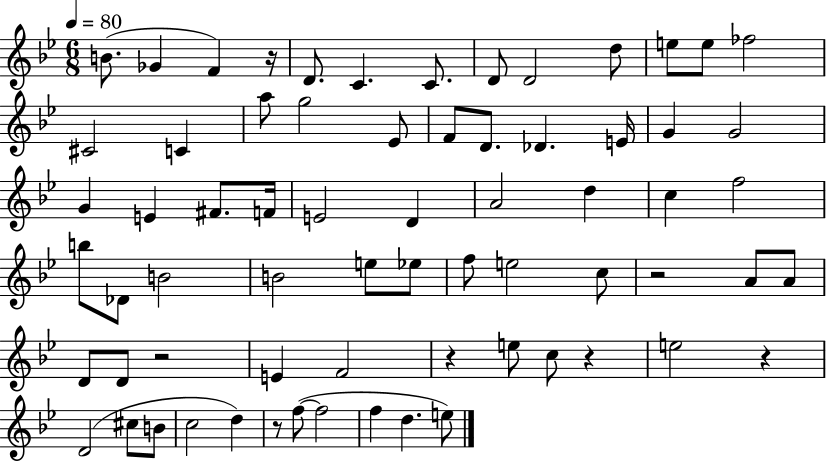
{
  \clef treble
  \numericTimeSignature
  \time 6/8
  \key bes \major
  \tempo 4 = 80
  b'8.( ges'4 f'4) r16 | d'8. c'4. c'8. | d'8 d'2 d''8 | e''8 e''8 fes''2 | \break cis'2 c'4 | a''8 g''2 ees'8 | f'8 d'8. des'4. e'16 | g'4 g'2 | \break g'4 e'4 fis'8. f'16 | e'2 d'4 | a'2 d''4 | c''4 f''2 | \break b''8 des'8 b'2 | b'2 e''8 ees''8 | f''8 e''2 c''8 | r2 a'8 a'8 | \break d'8 d'8 r2 | e'4 f'2 | r4 e''8 c''8 r4 | e''2 r4 | \break d'2( cis''8 b'8 | c''2 d''4) | r8 f''8~( f''2 | f''4 d''4. e''8) | \break \bar "|."
}